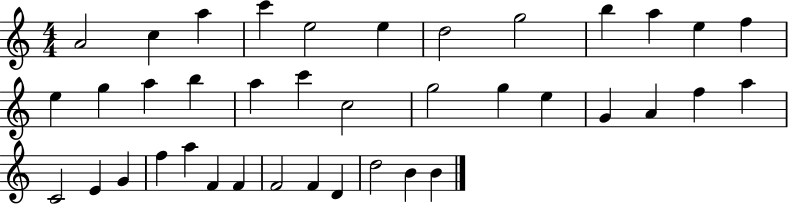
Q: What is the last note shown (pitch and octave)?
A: B4